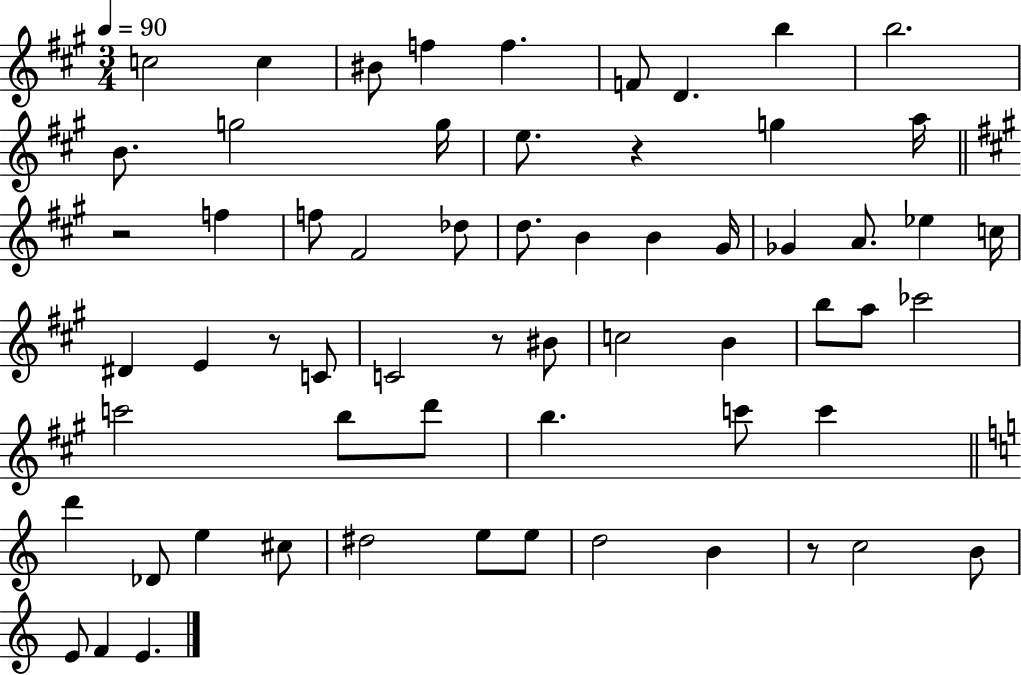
C5/h C5/q B#4/e F5/q F5/q. F4/e D4/q. B5/q B5/h. B4/e. G5/h G5/s E5/e. R/q G5/q A5/s R/h F5/q F5/e F#4/h Db5/e D5/e. B4/q B4/q G#4/s Gb4/q A4/e. Eb5/q C5/s D#4/q E4/q R/e C4/e C4/h R/e B#4/e C5/h B4/q B5/e A5/e Cb6/h C6/h B5/e D6/e B5/q. C6/e C6/q D6/q Db4/e E5/q C#5/e D#5/h E5/e E5/e D5/h B4/q R/e C5/h B4/e E4/e F4/q E4/q.